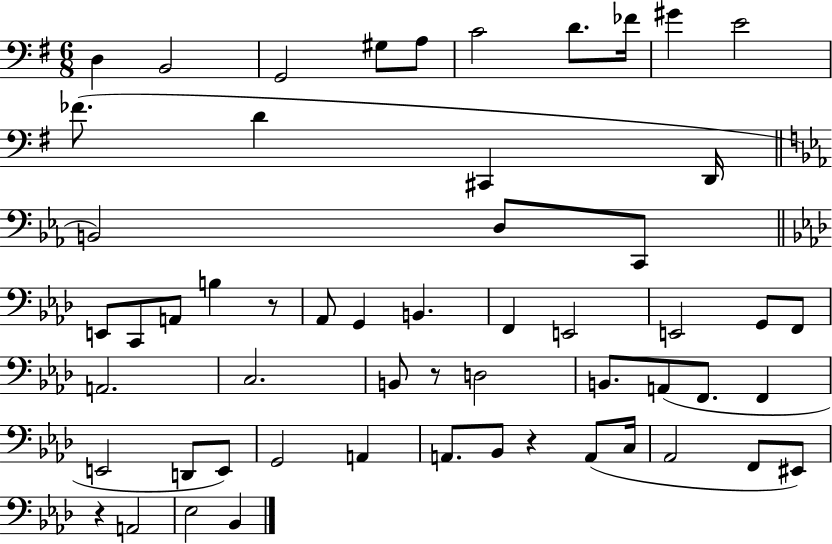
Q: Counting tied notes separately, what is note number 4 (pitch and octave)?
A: G#3